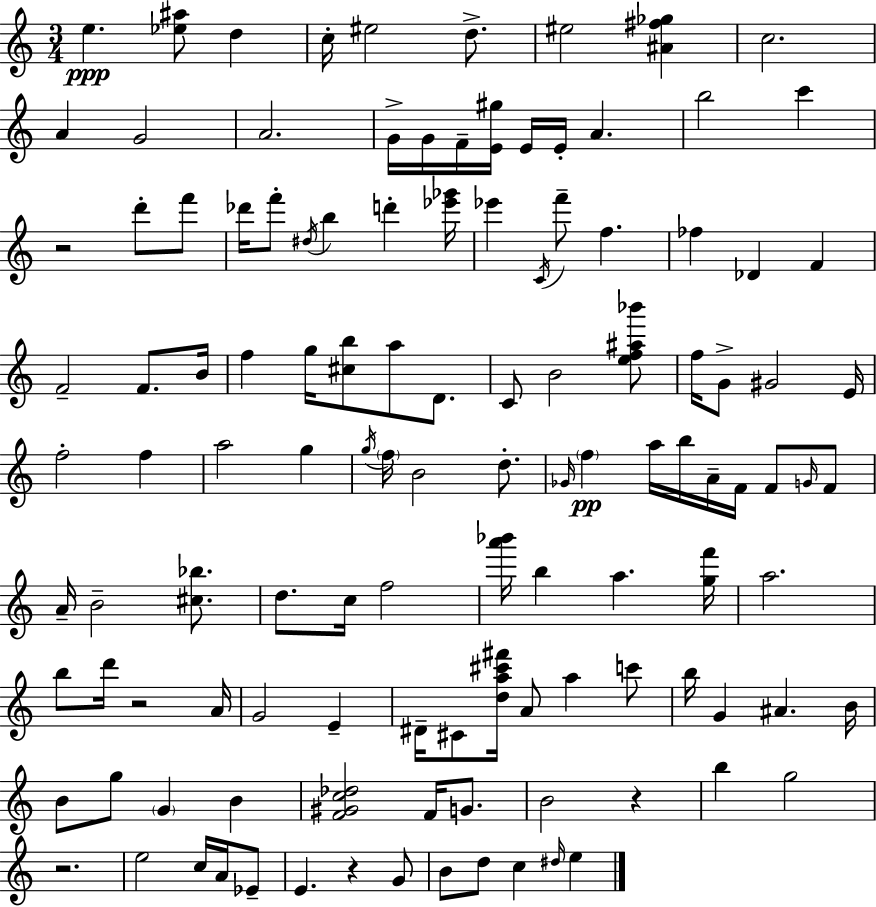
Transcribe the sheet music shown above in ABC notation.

X:1
T:
M:3/4
L:1/8
K:C
!ppp!e3 [_e^a] d2 | .c/2 ^e4 !accent!d3/2 | ^e4 [^A^f_g]2 | c6 |
A2 G4 | A6 | !accent!G/2 G/2 !tenuto!F/2 [E^g]/2 E/2 .E/2 A3 | b4 c'2 |
z4 .d' f' | _d'/2 .f' {/^d/2} b2 .=d'2 [_e'_g']/2 | _e'2 {/C/2} !tenuto!f' f3 | _f2 _D2 =F2 |
!tenuto!F4 F3/2 B/2 | f2 g/2 [^cb] a D3/2 | C B4 [ef^a_b'] | f/2 !accent!G ^G4 E/2 |
.f4 f2 | a4 g2 | {/g/2} f/2 B4 .d3/2 | {_G/2} !pp!f2 a/2 b/2 !tenuto!A/2 F/2 F {=G/2} F |
!tenuto!A/2 !tenuto!B4 [^c_b]3/2 | d3/2 c/2 f4 | [a'_b']/2 =b2 a3 [gf']/2 | a6 |
b d'/2 z4 A/2 | G4 !tenuto!E2 | !tenuto!^D/2 ^C [=da^c'^f']/2 A a2 =c' | b/2 G2 ^A3 B/2 |
B g G2 B2 | [F^Gc_d]4 F/2 =G3/2 | B4 z2 | b2 g4 |
z6 | e4 c/2 A/2 !tenuto!_E | E3 z2 G | B d c2 {^d/2} e2 |]